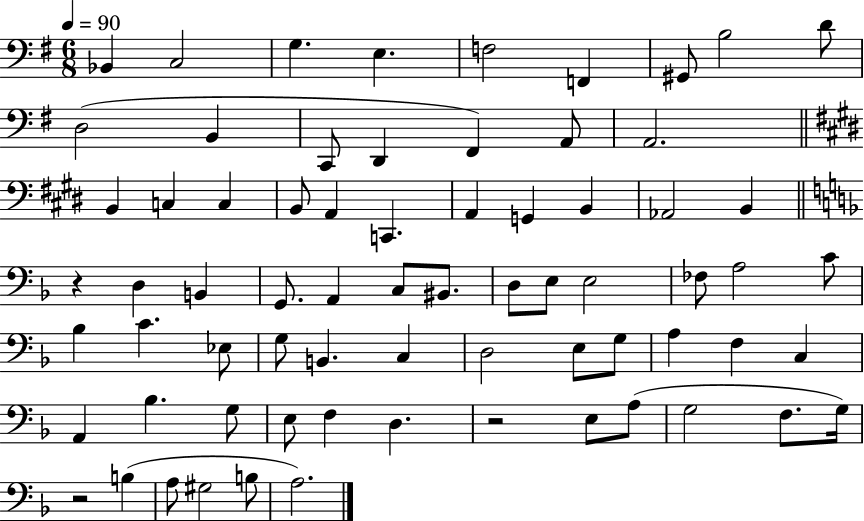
Bb2/q C3/h G3/q. E3/q. F3/h F2/q G#2/e B3/h D4/e D3/h B2/q C2/e D2/q F#2/q A2/e A2/h. B2/q C3/q C3/q B2/e A2/q C2/q. A2/q G2/q B2/q Ab2/h B2/q R/q D3/q B2/q G2/e. A2/q C3/e B#2/e. D3/e E3/e E3/h Fb3/e A3/h C4/e Bb3/q C4/q. Eb3/e G3/e B2/q. C3/q D3/h E3/e G3/e A3/q F3/q C3/q A2/q Bb3/q. G3/e E3/e F3/q D3/q. R/h E3/e A3/e G3/h F3/e. G3/s R/h B3/q A3/e G#3/h B3/e A3/h.